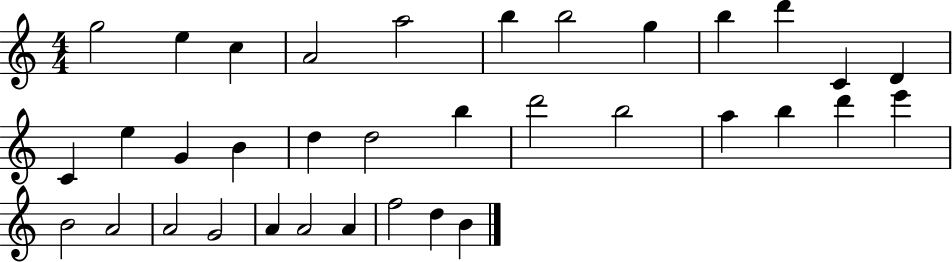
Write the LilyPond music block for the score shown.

{
  \clef treble
  \numericTimeSignature
  \time 4/4
  \key c \major
  g''2 e''4 c''4 | a'2 a''2 | b''4 b''2 g''4 | b''4 d'''4 c'4 d'4 | \break c'4 e''4 g'4 b'4 | d''4 d''2 b''4 | d'''2 b''2 | a''4 b''4 d'''4 e'''4 | \break b'2 a'2 | a'2 g'2 | a'4 a'2 a'4 | f''2 d''4 b'4 | \break \bar "|."
}